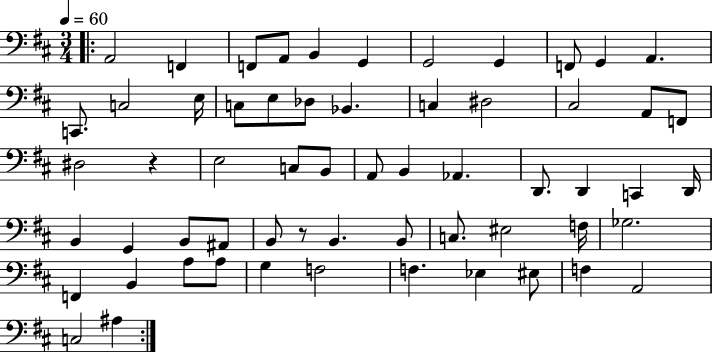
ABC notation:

X:1
T:
M:3/4
L:1/8
Q:1/4=60
K:D clef=bass
|: A,,4 =F,,2 | =F,, A,, B,,2 G,,2 | G,,4 G,,2 | =F,, G,,2 A,,3 |
=C,,3/2 =C,4 E,/2 | =C, E, _D, _B,,3 | =C,2 ^D,4 | C,4 A,, =F,, |
^D,4 z2 | E,4 =C, B,, | A,, B,,2 _A,,3 | D,,3/2 D,,2 =C,,2 D,,/2 |
B,,2 G,,2 B,, ^A,, | B,, z B,,3 B,, | =C,3/2 ^E,4 =F,/2 | _G,6 |
=F,,2 B,,2 A, A, | G,2 =F,4 | =F,3 _E,2 ^E, | =F,2 A,,4 |
=C,4 ^A,2 :|